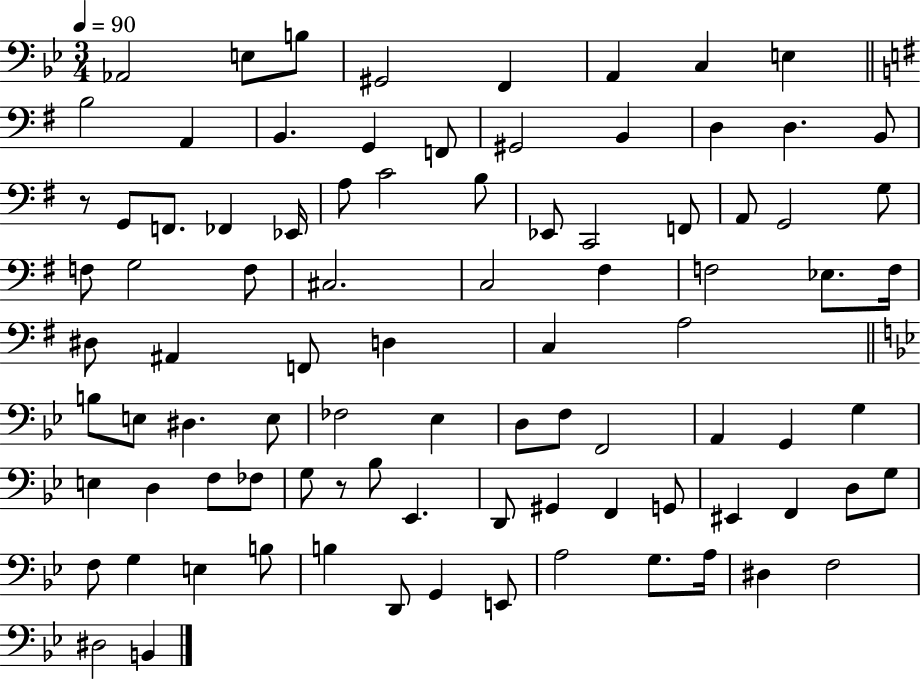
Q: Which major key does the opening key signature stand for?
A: Bb major